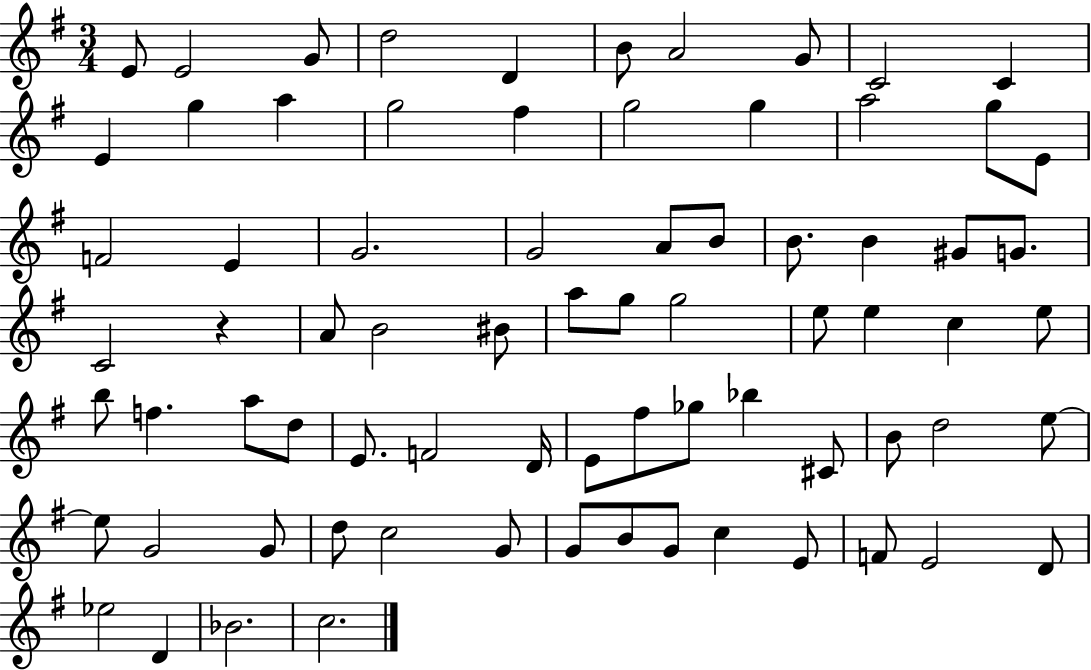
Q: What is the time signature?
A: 3/4